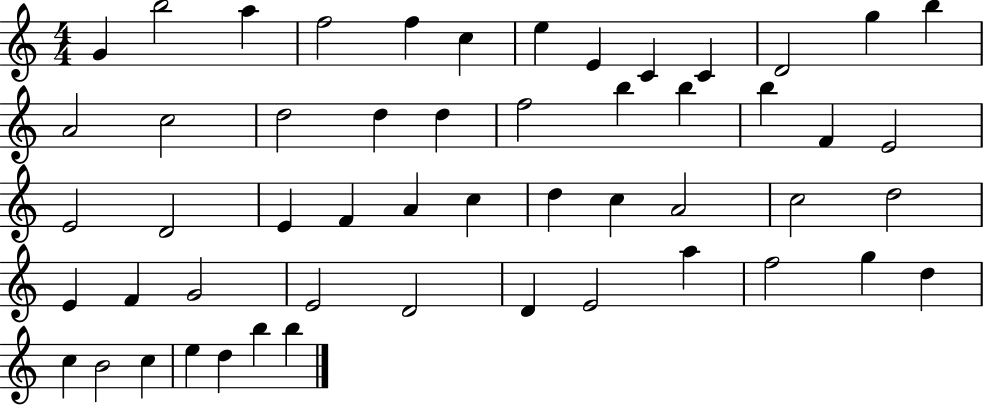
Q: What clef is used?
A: treble